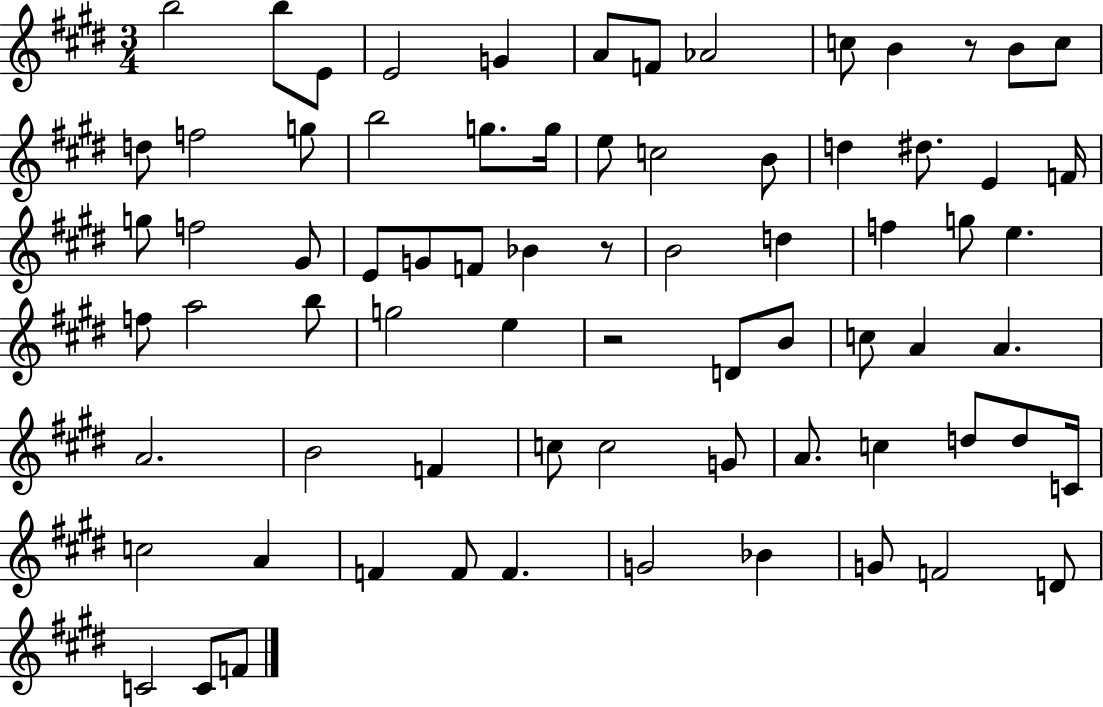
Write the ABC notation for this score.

X:1
T:
M:3/4
L:1/8
K:E
b4 b E | E4 =G2 | A =F _A4 | =c B2 z B =c |
=d =f4 =g | b4 =g3/2 =g/2 | e =c4 B | =d2 ^d3/2 E2 =F/2 |
=g =f4 ^G | E =G =F _B2 z | B4 =d2 | =f2 =g e3 |
=f a4 b | =g4 e2 | z4 =D B | =c A2 A3 |
A6 | B4 =F2 | =c =c4 =G | A3/2 =c2 =d =d =C/2 |
=c4 A2 | =F2 =F =F3 | =G4 _B2 | =G =F4 =D |
=C4 =C =F |]